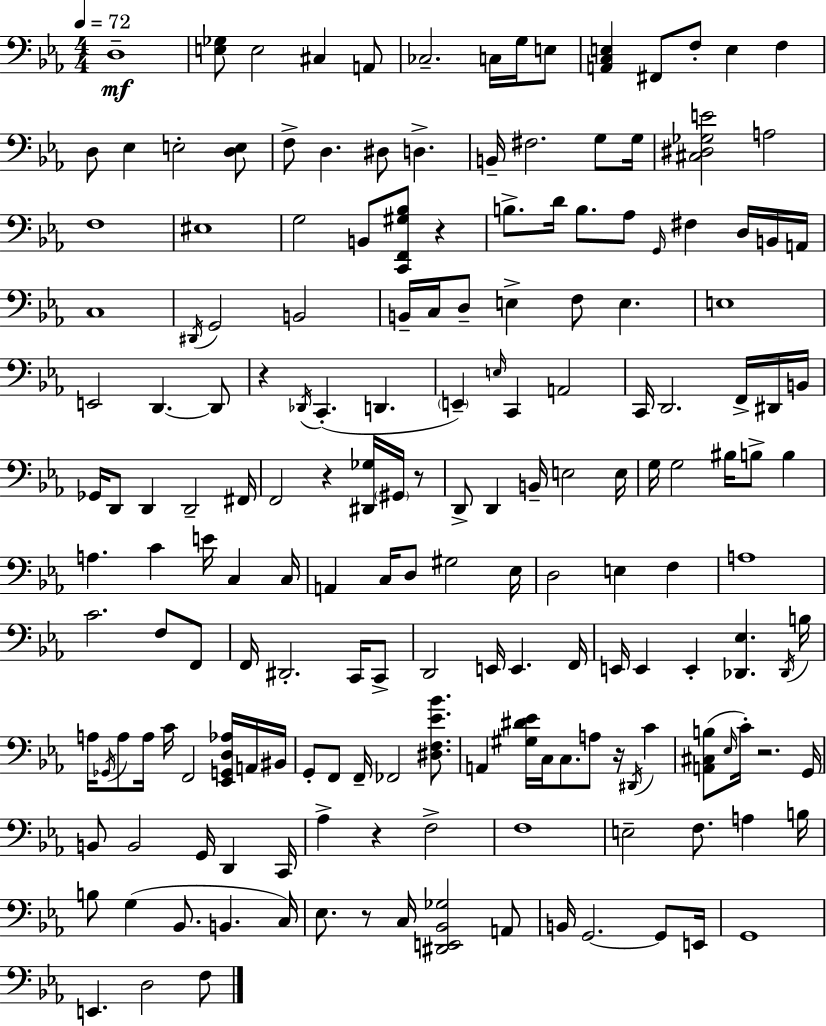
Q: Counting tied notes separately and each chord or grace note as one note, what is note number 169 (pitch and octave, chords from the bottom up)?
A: E2